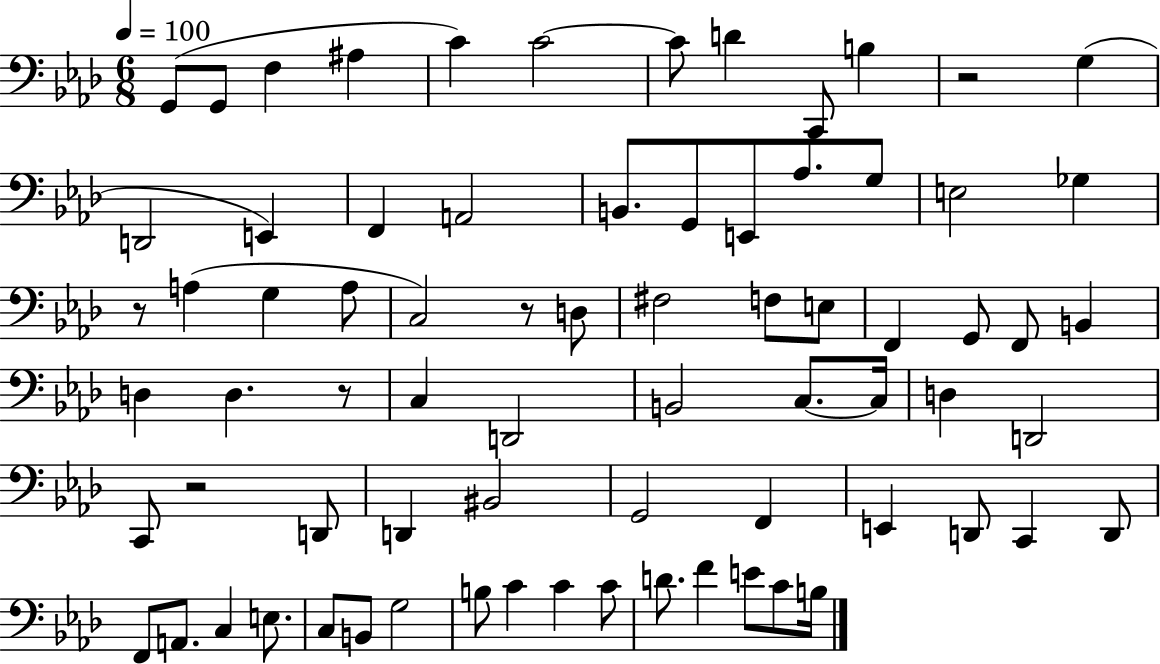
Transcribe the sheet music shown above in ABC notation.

X:1
T:
M:6/8
L:1/8
Q:1/4=100
K:Ab clef=bass
(G,, G,, F,2 ^A,2 | C2) C4- | C =D2 C,, =B,2 | z4 (G,2 |
=D,,4 =E,,2) | F,,2 =A,,4 | =B,,3/2 G,, =E,, A,3/2 G, | =E,4 _G,2 |
z (=A,2 G,2 =A, | C,4) z =D, | ^F,4 =F, =E, | F,,2 G,, F,, =B,,2 |
=D,2 =D,3 z | C,2 =D,,4 | =B,,4 C,3/2- C,/2 | =D,2 =D,,4 |
C,, z4 =D,, | =D,,2 ^B,,4 | G,,4 F,,2 | =E,,2 =D,, C,,2 =D,, |
F,, =A,,3/2 C,2 =E,3/2 | C, =B,, G,4 | =B, C2 C2 C | =D3/2 F2 =E C =B,/2 |]